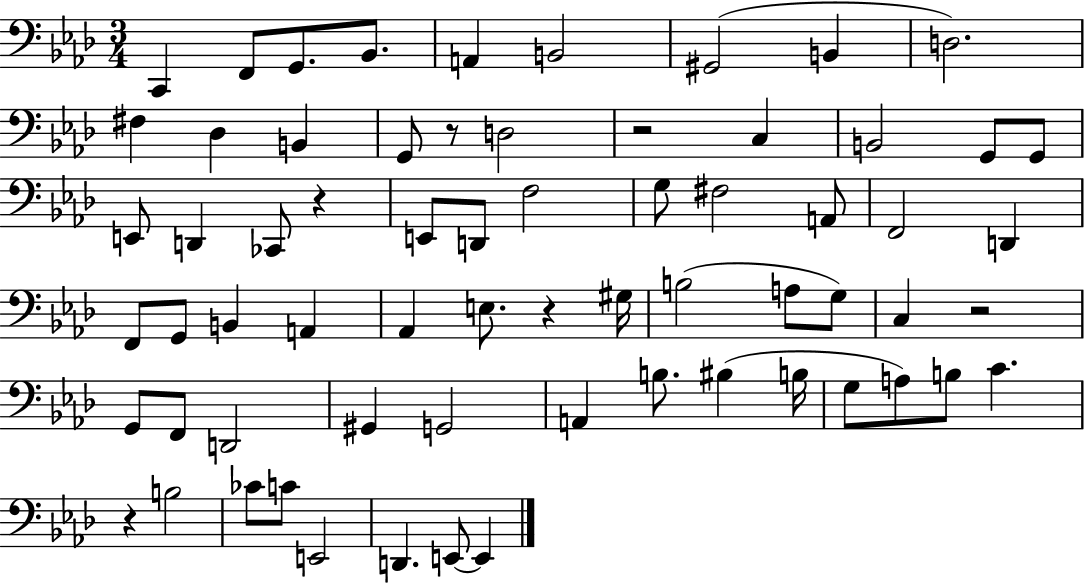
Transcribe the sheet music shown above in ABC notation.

X:1
T:
M:3/4
L:1/8
K:Ab clef=bass
C,,2 F,, G,,3/2 B,,3/2 | =A,,2 =B,,4 | (^G,,4 =B,,2 | =D,6) |
^F,2 D,2 =B,,2 | G,, z =D,4 | z4 C,2 | =B,,4 G,, G,, |
=E,, =D,,2 _C,, z2 | =E,, =D,, F,4 | G, ^F,4 =A,, | F,,4 =D,,2 |
F,, G,, =B,,2 =A,,2 | A,,2 =E,3/2 z2 ^G,/2 | (=B,4 =A, G,) | C,2 z4 |
G,, F,, =D,,4 | ^G,,2 =G,,4 | =A,,2 =B,3/2 (^B,2 =B,/2 | G, =A,) =B, C3 |
z2 =B,4 | _C =C =E,,4 | =D,,3 =E,,- =E,,2 |]